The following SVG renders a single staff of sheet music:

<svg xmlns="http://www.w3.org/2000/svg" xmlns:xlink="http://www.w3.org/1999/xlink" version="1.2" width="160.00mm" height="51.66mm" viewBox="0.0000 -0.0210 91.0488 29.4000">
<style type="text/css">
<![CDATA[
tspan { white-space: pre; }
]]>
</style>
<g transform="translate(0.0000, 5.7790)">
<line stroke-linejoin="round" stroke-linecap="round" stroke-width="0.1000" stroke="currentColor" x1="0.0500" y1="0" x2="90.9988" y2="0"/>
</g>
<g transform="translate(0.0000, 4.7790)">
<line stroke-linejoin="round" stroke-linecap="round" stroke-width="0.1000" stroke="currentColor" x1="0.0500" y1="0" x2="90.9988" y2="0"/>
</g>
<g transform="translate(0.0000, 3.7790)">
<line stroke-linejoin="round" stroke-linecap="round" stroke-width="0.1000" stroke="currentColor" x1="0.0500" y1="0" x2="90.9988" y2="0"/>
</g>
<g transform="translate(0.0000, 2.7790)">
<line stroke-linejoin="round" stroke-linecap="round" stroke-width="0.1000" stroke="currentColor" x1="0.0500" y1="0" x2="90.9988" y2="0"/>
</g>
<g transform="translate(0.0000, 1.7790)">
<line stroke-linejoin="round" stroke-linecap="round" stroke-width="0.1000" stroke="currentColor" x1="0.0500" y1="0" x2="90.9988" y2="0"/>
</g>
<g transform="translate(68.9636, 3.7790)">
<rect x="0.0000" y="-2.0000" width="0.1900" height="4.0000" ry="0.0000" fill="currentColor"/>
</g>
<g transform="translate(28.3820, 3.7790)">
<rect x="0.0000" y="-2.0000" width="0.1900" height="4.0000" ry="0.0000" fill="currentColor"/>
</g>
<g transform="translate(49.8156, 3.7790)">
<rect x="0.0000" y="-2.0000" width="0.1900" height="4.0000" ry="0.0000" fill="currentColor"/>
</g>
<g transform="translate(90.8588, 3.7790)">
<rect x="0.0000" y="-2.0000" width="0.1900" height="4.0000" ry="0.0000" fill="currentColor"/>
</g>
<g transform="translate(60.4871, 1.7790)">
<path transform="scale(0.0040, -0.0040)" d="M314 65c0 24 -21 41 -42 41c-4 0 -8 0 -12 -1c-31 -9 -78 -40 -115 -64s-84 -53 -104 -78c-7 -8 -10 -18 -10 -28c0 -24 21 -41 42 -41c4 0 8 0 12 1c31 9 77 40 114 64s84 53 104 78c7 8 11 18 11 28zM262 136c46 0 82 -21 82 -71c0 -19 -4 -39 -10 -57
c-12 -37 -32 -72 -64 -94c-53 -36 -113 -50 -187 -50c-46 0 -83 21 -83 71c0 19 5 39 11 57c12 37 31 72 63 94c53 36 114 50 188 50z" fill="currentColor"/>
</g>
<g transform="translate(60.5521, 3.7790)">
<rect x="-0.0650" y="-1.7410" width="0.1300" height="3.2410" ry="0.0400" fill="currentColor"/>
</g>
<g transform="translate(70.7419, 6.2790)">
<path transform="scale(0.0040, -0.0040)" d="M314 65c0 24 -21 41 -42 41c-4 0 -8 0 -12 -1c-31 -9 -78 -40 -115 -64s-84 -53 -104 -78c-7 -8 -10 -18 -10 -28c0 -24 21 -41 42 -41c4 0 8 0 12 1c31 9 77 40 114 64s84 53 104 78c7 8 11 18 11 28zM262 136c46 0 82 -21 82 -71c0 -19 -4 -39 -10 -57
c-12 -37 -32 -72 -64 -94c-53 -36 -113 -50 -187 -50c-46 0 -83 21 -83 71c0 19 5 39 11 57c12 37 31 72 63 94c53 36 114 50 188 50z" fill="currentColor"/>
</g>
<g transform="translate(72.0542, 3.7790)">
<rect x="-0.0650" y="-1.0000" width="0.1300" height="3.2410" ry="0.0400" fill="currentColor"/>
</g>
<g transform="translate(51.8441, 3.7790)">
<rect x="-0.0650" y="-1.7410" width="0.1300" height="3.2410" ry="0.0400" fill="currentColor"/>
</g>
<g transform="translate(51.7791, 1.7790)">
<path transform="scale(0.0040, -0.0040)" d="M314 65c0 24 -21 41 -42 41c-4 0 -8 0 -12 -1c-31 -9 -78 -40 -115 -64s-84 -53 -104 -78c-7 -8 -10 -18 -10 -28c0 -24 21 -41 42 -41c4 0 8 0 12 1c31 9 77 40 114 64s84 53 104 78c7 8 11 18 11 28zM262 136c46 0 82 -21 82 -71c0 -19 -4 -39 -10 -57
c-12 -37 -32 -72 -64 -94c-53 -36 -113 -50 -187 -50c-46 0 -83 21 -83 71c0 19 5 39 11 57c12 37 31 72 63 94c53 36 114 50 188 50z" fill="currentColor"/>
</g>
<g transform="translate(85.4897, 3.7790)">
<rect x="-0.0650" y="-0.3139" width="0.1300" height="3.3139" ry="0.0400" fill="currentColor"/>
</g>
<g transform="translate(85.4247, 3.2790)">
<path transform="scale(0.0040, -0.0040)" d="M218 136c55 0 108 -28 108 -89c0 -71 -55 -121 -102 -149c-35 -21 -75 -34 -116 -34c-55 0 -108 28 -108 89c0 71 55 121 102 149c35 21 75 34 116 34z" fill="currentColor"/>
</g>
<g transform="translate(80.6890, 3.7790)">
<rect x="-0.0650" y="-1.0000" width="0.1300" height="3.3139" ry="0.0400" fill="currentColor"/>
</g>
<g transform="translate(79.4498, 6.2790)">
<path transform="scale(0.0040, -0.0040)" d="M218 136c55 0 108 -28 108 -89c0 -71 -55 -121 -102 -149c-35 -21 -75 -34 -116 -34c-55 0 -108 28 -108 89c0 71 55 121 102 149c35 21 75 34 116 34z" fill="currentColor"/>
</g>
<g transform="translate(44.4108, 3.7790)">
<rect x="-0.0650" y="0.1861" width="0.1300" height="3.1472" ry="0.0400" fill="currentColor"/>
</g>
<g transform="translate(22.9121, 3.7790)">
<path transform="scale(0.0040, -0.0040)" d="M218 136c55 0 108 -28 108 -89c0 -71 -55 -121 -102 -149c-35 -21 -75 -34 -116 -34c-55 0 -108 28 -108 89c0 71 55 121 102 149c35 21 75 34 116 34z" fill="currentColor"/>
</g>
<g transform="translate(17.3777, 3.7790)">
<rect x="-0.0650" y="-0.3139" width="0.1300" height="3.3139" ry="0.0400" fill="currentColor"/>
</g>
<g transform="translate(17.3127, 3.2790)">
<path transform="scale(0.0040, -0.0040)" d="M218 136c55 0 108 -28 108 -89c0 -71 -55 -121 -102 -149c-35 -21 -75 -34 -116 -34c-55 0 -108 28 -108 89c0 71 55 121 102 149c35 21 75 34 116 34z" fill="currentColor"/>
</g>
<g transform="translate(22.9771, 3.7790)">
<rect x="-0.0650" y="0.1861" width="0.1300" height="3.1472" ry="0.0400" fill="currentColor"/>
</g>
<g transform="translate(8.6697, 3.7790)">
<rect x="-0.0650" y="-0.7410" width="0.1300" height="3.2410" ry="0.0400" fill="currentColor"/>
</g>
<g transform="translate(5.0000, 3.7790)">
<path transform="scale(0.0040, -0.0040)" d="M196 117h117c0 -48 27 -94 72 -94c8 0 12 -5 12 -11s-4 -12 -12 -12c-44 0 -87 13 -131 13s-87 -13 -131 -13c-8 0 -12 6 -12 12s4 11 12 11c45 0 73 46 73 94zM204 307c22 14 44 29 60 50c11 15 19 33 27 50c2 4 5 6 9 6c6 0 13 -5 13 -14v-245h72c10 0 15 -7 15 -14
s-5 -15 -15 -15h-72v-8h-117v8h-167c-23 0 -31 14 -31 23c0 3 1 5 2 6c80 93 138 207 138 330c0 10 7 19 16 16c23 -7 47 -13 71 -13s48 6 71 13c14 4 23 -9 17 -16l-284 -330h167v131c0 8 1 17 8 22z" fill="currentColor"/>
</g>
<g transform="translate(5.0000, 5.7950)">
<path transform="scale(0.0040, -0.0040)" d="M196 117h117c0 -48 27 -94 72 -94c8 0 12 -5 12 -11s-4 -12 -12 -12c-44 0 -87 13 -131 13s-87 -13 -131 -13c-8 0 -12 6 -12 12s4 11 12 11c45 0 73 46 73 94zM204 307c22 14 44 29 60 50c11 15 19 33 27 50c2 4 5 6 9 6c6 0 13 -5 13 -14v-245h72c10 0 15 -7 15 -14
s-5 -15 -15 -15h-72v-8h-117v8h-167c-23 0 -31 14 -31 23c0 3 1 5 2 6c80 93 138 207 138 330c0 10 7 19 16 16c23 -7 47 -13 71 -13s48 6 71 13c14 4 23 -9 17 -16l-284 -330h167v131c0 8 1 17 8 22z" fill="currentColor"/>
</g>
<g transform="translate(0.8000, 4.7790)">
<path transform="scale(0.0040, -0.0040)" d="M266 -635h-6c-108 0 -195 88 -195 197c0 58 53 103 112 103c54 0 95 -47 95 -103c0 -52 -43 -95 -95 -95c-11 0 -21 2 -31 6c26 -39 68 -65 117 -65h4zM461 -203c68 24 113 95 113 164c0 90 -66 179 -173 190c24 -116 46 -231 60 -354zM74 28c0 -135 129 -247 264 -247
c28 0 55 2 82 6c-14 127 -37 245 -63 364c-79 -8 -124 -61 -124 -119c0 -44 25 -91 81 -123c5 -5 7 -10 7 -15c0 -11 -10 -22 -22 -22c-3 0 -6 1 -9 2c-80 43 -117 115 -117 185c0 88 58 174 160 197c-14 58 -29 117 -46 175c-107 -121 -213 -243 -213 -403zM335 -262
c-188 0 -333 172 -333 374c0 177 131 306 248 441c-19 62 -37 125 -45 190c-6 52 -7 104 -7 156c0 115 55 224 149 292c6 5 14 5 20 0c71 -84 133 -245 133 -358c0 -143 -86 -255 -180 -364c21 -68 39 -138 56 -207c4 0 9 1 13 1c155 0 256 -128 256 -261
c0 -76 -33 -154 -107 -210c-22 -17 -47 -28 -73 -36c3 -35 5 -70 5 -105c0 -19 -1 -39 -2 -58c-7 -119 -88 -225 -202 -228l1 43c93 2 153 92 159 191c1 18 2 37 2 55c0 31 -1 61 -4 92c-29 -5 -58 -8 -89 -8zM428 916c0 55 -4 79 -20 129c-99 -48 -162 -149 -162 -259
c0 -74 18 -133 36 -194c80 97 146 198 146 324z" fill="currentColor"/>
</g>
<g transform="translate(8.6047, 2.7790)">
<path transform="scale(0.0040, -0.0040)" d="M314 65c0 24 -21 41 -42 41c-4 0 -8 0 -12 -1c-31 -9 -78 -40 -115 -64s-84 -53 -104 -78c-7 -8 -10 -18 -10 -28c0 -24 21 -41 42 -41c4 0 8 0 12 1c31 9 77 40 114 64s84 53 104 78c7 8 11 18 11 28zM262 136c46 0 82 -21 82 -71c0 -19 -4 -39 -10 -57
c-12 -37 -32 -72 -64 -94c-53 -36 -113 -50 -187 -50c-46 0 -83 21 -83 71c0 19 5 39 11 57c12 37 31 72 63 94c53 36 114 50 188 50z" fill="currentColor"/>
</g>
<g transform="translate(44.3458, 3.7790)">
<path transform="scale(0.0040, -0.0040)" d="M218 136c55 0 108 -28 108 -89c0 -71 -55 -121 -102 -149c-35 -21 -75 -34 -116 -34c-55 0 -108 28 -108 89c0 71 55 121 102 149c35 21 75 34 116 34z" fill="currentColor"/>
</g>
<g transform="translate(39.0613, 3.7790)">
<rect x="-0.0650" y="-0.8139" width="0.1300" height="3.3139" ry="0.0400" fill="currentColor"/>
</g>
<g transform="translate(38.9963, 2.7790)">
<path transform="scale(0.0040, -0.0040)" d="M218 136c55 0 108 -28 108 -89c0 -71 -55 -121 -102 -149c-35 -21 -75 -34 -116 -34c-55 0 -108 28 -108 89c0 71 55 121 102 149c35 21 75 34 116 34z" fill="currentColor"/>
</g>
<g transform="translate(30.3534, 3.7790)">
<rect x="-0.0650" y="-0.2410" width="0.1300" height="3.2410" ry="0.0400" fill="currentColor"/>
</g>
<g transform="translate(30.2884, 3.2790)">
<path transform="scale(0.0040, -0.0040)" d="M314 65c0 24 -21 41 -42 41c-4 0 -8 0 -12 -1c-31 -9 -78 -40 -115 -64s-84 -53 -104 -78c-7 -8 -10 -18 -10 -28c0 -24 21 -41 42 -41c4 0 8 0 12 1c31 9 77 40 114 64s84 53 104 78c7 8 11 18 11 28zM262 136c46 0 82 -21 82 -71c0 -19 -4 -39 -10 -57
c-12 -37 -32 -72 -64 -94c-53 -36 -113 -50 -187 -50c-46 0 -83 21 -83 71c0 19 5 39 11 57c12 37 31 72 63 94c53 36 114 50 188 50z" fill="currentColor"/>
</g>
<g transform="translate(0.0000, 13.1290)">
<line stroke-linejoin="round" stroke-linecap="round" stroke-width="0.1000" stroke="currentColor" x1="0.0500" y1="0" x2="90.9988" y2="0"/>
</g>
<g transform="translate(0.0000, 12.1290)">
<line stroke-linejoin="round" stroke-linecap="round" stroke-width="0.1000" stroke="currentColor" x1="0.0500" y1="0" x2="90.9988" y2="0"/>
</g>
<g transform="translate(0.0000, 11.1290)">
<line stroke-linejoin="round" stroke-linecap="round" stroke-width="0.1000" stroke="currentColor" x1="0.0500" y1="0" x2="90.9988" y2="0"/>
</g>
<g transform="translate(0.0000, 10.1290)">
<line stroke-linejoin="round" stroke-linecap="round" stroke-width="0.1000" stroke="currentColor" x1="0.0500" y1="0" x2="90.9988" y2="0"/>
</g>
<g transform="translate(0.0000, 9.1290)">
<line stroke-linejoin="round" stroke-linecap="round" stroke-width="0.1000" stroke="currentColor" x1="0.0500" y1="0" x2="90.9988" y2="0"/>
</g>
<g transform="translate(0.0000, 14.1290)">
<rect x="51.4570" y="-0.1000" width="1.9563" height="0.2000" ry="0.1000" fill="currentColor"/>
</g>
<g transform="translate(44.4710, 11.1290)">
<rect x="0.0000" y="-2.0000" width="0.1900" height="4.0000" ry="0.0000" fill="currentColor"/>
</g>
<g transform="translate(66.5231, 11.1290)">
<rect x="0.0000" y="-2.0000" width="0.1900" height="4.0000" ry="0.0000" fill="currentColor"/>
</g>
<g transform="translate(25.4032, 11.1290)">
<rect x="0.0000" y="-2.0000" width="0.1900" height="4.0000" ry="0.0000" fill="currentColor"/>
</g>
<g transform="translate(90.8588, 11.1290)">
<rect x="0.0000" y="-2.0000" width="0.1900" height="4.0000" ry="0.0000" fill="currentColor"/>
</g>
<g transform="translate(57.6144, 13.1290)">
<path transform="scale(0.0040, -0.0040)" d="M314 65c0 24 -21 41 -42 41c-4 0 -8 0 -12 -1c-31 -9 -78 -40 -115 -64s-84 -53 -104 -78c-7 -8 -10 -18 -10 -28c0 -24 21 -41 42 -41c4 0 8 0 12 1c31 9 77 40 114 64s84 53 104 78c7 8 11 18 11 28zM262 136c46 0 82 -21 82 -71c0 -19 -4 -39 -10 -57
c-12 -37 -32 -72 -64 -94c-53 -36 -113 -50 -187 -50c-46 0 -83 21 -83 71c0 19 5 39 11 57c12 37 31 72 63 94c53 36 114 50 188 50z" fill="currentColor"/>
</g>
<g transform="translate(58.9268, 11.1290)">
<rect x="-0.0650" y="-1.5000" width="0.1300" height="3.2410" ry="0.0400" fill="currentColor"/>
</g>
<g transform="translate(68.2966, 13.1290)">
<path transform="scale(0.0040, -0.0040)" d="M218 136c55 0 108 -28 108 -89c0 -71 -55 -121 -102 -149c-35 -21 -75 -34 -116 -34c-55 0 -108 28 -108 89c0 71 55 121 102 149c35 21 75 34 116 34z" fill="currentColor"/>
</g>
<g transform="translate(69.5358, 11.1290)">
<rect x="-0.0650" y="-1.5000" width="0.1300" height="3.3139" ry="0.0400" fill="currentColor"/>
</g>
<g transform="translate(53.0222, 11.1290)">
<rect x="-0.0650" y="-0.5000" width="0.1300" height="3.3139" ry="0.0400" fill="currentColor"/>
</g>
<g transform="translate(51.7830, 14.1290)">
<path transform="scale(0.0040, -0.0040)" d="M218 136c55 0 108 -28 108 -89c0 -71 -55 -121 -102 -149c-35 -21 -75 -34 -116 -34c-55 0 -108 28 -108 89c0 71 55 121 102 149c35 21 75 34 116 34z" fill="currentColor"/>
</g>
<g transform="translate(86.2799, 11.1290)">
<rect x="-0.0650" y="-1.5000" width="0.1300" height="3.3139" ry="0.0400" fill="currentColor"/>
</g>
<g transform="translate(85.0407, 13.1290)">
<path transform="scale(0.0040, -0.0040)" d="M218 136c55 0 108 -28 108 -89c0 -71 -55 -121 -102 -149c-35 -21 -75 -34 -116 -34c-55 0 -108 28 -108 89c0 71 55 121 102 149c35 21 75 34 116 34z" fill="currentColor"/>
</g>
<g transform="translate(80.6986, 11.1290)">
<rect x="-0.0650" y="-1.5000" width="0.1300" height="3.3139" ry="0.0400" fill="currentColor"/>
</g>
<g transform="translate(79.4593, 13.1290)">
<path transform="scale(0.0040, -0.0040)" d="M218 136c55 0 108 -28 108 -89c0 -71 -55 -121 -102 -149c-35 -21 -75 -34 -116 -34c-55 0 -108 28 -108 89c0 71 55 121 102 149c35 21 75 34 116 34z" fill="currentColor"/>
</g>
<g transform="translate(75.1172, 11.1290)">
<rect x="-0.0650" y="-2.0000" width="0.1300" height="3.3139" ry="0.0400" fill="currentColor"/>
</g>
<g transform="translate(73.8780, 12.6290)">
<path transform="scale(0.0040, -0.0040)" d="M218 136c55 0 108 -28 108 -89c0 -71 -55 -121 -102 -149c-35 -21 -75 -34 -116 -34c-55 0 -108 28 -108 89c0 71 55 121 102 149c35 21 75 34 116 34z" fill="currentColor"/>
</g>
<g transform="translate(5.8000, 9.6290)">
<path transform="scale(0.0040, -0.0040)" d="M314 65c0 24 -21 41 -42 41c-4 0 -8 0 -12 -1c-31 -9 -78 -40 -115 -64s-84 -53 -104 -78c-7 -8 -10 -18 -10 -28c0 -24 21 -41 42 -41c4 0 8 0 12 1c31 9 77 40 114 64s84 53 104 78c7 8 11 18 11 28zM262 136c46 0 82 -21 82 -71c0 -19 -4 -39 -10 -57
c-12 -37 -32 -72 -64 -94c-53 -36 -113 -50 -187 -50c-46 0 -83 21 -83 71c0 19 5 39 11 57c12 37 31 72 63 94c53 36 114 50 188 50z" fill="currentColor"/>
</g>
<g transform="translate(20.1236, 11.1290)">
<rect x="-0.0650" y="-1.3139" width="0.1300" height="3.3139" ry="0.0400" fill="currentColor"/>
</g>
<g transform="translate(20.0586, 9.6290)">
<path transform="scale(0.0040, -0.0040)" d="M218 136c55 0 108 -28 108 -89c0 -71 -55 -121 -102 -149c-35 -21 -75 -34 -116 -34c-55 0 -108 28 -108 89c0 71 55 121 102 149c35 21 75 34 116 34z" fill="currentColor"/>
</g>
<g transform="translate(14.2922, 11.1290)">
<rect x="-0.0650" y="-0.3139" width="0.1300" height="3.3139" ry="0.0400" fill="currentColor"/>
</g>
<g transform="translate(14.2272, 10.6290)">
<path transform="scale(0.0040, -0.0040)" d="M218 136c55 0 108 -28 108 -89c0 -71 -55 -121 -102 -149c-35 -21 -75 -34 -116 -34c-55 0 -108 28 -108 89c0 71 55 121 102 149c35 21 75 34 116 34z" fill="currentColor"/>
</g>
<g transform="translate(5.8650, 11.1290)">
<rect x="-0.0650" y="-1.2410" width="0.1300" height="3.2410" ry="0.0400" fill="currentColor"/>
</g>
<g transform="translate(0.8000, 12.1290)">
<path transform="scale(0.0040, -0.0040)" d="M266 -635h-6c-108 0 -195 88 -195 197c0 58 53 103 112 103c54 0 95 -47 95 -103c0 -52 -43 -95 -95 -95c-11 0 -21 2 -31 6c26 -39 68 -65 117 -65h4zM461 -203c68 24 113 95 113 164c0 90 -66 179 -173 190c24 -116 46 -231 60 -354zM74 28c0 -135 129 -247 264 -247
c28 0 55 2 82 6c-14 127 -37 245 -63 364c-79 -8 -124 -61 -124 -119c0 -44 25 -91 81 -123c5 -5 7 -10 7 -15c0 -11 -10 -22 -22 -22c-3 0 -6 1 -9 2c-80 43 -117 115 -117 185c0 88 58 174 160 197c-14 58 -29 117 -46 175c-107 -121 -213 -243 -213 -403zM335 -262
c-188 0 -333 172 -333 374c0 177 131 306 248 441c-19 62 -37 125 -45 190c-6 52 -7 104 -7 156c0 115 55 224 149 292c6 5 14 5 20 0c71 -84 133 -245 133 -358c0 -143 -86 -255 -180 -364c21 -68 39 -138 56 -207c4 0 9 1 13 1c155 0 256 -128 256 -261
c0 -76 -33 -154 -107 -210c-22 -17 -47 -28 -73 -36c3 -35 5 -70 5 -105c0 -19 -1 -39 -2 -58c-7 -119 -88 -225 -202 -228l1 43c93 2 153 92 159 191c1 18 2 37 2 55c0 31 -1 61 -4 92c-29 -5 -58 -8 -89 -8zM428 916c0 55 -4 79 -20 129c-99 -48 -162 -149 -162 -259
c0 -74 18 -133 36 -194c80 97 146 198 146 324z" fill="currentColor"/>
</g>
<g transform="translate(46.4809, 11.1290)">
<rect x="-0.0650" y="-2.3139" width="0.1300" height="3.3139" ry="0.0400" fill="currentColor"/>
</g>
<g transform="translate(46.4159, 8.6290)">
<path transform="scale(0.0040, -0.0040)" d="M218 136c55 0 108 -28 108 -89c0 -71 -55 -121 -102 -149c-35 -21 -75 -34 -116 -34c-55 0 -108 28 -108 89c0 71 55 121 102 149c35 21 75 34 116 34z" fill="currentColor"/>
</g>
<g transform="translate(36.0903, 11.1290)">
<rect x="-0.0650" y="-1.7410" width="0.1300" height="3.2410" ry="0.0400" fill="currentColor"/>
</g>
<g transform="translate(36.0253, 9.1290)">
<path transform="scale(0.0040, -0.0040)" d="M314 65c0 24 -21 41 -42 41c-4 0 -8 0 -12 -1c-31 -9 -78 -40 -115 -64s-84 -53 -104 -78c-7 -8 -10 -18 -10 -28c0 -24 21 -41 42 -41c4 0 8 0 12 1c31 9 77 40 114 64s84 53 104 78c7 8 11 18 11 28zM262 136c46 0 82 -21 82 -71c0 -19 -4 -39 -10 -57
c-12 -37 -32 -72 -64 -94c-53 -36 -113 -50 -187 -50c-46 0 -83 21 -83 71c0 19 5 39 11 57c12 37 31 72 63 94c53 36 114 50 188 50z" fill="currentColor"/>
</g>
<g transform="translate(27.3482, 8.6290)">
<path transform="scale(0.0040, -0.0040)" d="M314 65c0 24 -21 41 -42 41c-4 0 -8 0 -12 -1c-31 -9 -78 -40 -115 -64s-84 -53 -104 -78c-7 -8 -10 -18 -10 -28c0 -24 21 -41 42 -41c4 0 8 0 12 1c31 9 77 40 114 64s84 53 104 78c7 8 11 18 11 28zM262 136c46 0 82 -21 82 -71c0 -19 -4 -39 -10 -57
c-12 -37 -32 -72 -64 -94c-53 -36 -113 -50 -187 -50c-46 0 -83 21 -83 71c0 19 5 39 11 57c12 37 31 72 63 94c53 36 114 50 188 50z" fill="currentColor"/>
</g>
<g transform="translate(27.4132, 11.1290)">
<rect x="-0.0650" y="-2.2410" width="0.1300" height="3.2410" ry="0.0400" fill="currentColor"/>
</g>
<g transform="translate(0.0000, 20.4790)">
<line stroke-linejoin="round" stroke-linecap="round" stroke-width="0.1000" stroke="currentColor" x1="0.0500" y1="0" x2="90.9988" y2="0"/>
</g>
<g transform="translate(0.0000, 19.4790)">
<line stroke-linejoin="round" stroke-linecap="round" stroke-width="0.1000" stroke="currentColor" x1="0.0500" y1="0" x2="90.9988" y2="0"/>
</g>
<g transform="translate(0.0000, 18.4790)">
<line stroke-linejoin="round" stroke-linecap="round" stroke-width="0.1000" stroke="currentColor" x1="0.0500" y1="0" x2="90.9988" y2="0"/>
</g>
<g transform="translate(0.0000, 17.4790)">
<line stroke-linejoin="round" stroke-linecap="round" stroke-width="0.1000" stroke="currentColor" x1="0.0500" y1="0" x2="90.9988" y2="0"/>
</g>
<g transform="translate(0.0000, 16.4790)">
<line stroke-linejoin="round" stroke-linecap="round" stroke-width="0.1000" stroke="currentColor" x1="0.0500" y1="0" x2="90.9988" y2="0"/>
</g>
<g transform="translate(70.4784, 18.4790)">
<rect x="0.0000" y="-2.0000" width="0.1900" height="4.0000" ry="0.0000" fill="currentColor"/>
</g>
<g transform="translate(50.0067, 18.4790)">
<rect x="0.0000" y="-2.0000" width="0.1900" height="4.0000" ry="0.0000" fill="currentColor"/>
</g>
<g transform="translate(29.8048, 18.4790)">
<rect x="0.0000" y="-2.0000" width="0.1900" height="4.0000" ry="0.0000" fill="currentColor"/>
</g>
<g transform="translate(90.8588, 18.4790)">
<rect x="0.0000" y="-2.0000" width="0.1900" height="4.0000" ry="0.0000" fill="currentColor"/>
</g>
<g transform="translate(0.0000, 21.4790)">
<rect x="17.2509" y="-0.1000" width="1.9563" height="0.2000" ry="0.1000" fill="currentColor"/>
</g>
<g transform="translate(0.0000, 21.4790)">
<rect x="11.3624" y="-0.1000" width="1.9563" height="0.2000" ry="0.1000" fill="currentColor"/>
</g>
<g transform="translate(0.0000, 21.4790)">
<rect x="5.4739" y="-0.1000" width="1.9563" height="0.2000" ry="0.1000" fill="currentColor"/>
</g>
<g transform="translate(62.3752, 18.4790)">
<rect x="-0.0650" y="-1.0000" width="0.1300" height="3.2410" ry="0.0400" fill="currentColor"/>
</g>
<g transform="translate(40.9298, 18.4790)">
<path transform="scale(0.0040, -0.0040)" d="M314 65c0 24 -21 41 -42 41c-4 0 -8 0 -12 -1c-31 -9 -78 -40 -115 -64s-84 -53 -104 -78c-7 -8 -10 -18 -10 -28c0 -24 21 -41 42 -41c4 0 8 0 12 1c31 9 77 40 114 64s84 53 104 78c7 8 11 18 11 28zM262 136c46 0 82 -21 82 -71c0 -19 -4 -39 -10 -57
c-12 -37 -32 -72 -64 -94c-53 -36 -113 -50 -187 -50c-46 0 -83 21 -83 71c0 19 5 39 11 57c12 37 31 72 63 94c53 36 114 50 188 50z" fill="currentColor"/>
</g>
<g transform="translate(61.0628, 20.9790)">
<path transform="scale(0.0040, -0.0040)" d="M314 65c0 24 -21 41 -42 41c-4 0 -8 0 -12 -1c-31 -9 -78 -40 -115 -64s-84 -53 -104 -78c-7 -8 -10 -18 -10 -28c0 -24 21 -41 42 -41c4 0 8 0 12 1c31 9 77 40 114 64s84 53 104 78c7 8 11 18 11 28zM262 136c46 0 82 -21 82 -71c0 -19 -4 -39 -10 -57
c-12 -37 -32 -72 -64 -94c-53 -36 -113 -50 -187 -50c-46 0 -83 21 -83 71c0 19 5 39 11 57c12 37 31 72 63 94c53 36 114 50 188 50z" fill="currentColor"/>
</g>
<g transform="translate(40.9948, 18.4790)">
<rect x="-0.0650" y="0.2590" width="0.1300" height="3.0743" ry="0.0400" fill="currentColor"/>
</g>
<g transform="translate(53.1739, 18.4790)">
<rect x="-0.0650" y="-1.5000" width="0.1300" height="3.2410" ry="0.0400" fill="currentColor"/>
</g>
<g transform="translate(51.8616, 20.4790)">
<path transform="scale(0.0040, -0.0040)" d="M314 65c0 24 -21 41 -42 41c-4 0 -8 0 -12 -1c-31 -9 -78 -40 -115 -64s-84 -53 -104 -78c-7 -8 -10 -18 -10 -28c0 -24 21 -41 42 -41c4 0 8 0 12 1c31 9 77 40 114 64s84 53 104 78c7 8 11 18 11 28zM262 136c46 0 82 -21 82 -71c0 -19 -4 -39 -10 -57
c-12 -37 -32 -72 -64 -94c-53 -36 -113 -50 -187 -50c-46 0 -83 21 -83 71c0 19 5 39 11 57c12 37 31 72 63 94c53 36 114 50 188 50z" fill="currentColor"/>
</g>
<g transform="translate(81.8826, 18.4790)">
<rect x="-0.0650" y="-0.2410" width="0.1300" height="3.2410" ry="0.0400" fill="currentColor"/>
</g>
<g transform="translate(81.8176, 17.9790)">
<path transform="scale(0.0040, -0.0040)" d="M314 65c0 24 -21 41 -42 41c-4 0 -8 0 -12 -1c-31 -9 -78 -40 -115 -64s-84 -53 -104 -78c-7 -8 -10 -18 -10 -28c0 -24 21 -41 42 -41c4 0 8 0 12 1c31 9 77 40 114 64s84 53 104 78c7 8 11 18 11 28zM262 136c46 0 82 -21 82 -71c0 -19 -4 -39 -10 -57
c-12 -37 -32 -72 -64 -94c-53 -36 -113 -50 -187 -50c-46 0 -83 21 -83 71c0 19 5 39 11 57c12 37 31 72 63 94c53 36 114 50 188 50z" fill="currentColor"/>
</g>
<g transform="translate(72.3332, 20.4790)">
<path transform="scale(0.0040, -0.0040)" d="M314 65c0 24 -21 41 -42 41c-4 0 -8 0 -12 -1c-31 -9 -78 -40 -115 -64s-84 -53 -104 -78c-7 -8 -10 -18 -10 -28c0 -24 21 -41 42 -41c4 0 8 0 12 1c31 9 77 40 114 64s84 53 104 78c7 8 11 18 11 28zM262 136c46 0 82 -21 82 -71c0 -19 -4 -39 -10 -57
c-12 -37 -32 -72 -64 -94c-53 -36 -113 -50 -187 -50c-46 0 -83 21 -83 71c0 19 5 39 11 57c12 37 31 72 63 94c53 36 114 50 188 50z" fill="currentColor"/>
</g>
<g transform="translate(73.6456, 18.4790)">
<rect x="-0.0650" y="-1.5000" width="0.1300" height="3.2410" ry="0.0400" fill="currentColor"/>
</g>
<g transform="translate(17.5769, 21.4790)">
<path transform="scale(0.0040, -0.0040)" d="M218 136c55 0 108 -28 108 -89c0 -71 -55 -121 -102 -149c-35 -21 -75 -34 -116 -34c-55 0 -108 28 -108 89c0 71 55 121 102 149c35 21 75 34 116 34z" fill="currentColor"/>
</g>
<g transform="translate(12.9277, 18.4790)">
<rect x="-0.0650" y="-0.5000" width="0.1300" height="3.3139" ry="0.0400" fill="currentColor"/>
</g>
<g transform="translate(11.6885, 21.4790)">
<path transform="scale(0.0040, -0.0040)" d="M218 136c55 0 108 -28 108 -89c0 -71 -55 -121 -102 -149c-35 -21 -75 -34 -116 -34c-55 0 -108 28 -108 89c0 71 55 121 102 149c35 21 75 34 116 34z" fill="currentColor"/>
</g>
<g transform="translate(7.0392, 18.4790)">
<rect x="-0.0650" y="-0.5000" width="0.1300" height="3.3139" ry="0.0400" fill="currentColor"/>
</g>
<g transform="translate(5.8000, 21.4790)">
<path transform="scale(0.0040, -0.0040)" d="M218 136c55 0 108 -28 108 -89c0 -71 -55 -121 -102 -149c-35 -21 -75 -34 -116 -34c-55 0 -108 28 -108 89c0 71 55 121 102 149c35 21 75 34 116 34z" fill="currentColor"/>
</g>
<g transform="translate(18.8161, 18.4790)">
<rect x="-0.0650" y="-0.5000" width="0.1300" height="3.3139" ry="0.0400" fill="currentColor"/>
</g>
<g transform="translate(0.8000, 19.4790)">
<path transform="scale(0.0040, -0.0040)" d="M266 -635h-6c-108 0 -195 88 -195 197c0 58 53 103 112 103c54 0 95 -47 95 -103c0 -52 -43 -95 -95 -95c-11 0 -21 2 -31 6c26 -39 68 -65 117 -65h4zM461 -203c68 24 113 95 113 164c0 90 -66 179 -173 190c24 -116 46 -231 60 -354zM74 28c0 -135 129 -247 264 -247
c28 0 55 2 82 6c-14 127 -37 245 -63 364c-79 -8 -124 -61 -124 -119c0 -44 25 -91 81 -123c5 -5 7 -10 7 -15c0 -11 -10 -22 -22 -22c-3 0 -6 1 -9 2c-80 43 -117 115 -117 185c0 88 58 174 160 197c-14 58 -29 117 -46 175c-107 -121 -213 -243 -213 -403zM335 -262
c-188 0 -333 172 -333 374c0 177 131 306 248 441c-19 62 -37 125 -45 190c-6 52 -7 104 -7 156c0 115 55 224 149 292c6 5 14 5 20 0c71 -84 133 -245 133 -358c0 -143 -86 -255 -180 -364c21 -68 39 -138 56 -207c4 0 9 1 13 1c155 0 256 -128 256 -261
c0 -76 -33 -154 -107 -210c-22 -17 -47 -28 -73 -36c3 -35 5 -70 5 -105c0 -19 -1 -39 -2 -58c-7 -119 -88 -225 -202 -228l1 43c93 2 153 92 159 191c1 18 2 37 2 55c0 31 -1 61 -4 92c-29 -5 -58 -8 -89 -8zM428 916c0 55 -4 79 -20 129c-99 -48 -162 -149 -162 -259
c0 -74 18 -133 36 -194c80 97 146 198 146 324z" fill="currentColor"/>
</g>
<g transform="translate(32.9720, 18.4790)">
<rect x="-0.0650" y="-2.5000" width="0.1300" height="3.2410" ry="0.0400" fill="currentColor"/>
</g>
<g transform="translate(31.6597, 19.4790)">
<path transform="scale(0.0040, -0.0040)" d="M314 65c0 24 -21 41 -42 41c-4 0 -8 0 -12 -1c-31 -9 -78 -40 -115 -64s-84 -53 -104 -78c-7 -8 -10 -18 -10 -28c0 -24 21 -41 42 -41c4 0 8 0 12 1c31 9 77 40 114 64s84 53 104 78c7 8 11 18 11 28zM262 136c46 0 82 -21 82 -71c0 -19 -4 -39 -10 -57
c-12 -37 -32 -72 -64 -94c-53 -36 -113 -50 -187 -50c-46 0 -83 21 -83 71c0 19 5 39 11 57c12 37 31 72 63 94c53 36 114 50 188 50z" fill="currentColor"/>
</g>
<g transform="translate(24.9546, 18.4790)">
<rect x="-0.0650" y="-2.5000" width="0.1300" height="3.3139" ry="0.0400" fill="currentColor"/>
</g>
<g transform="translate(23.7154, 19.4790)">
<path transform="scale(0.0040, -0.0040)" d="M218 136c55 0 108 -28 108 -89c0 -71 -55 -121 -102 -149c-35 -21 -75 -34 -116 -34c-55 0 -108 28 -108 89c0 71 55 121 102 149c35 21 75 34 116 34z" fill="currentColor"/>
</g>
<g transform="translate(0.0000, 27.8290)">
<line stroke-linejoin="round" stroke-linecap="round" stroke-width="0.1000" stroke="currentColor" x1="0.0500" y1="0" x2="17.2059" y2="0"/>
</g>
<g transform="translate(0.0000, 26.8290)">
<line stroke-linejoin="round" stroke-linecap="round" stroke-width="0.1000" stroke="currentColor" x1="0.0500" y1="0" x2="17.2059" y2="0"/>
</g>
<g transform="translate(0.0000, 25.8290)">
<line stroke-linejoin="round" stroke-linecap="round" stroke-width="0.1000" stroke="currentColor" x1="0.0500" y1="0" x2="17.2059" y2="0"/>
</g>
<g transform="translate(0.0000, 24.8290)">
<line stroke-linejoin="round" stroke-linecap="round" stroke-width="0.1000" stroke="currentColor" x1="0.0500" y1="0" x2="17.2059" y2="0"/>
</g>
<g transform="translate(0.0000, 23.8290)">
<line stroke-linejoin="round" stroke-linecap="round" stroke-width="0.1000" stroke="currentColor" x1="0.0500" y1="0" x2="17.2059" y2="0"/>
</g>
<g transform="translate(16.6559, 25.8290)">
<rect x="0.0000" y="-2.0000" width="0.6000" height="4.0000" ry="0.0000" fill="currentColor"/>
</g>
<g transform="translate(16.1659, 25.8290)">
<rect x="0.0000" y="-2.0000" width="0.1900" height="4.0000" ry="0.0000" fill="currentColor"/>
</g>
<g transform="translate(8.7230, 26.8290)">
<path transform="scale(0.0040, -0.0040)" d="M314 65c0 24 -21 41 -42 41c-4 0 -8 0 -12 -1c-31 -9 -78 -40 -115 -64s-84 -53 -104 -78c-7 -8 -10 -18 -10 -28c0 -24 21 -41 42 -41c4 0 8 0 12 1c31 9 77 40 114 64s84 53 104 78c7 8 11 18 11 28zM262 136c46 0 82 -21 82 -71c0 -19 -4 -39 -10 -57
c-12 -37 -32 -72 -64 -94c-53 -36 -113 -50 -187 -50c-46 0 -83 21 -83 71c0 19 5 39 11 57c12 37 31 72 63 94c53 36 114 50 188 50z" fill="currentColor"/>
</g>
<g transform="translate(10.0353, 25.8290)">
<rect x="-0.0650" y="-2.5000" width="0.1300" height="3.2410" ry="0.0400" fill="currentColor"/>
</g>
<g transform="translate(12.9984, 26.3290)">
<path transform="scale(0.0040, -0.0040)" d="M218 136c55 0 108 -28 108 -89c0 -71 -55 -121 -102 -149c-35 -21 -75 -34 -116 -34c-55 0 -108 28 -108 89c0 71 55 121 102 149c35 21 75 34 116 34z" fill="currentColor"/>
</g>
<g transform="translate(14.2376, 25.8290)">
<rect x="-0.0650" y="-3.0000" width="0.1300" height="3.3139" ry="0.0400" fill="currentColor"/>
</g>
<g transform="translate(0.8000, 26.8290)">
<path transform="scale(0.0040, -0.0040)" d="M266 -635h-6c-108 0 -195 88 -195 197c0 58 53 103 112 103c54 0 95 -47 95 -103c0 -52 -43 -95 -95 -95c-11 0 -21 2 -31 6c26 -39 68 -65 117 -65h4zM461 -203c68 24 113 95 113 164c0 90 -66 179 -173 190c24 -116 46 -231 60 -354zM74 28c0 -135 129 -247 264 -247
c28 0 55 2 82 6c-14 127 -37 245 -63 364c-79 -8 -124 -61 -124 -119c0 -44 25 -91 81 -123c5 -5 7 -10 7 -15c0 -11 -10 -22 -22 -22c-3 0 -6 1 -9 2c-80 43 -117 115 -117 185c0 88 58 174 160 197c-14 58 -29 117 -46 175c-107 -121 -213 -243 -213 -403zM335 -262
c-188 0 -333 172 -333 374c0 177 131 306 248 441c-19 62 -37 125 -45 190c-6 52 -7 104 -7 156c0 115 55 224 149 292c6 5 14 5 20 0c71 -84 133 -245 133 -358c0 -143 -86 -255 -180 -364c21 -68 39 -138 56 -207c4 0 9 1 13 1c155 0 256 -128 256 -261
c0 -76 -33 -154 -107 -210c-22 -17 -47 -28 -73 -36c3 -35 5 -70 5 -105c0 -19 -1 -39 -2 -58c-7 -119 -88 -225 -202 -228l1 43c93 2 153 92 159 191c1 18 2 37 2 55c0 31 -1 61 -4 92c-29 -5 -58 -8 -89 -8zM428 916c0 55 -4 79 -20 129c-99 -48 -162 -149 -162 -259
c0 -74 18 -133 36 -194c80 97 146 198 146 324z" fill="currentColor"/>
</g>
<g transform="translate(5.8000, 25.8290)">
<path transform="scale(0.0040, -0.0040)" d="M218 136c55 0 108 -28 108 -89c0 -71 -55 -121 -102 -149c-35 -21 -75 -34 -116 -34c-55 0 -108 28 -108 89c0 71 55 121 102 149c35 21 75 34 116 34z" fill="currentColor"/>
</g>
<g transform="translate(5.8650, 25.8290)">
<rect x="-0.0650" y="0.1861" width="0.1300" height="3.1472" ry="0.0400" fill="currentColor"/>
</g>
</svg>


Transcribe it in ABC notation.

X:1
T:
M:4/4
L:1/8
K:C
d4 c2 B2 | c4 d2 B2 | f4 f4 | D4 D2 c2 |
e4 c2 e2 | g4 f4 | g2 C2 E4 | E2 F2 E2 E2 |
C2 C2 C2 G2 | G4 B4 | E4 D4 | E4 c4 |
B2 G4 A2 |]